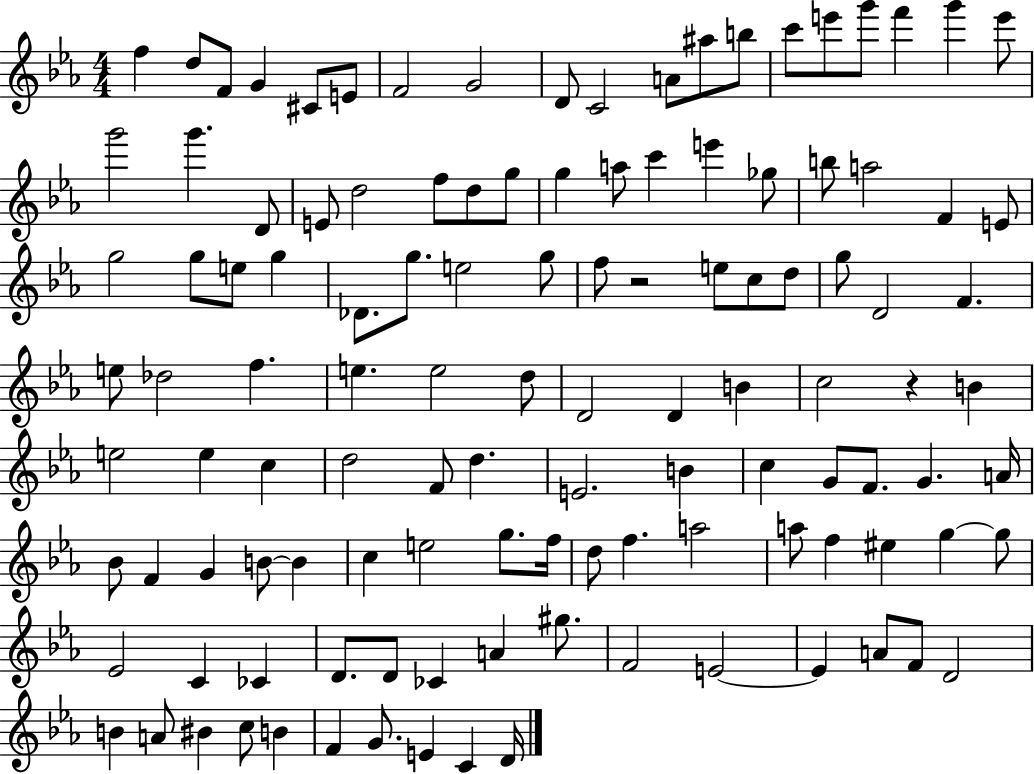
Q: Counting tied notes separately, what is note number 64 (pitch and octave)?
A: E5